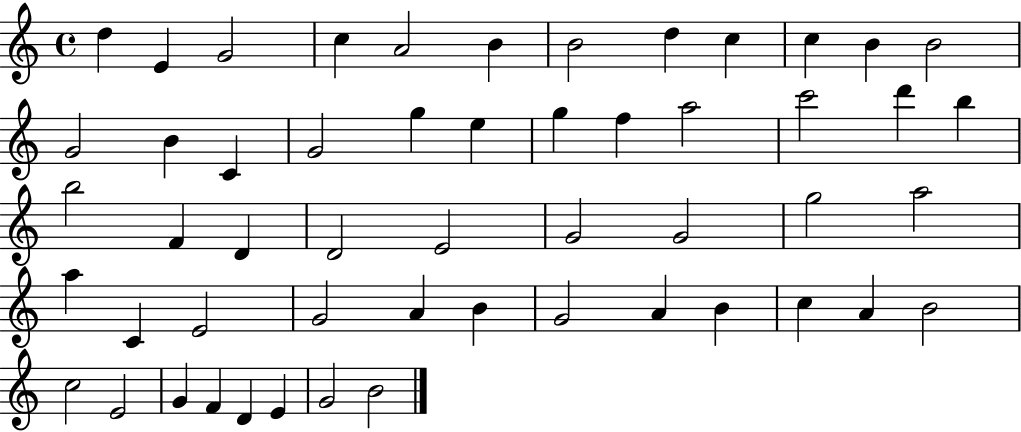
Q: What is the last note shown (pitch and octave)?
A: B4